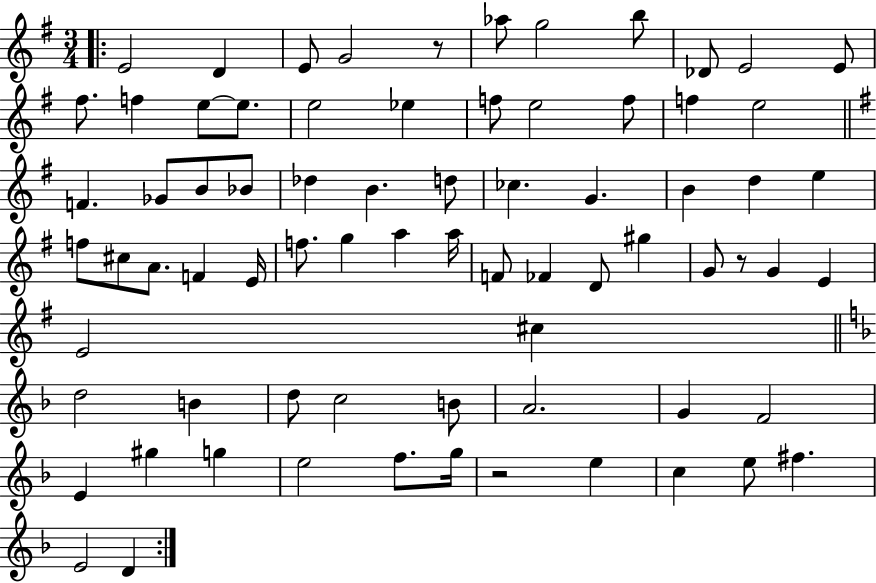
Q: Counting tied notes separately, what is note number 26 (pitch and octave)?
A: Db5